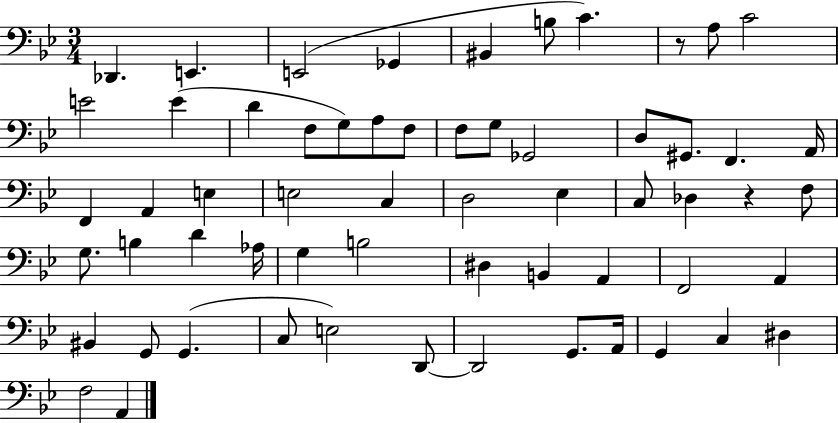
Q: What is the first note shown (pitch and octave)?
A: Db2